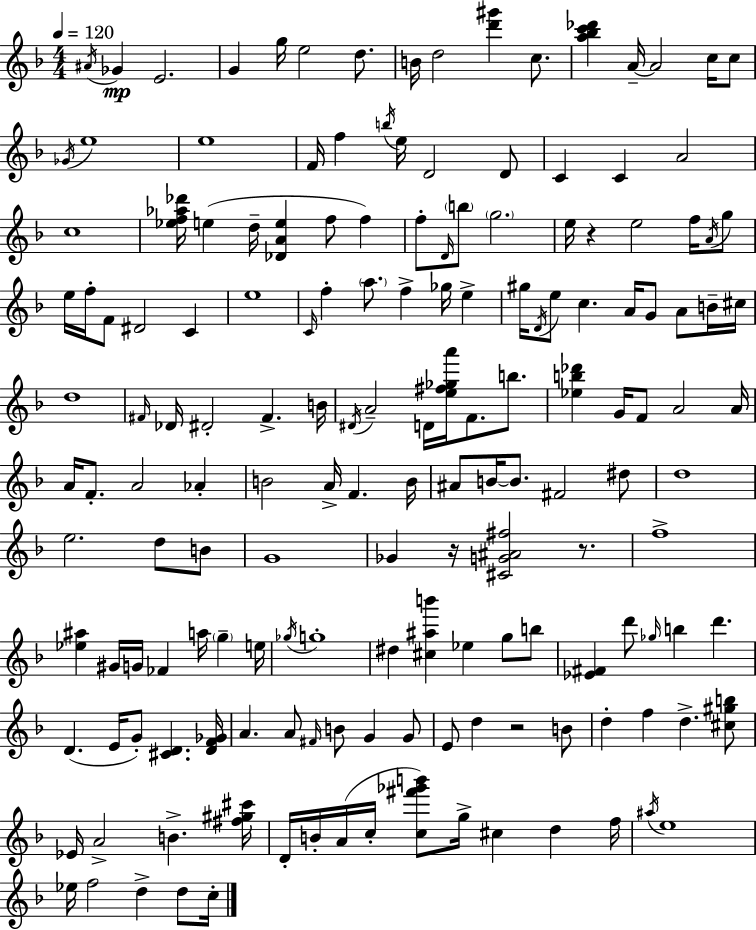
X:1
T:
M:4/4
L:1/8
Q:1/4=120
K:F
{/^A/2} !mp!_G2 E6 | G2 g/2 e4 d3/2 | =B/2 d4 [d'^g']2 c3/2 | [abc'_d']2 !tenuto!A/2- A4 c/2 c |
{/_G/2} e8 | e8 | F/2 f2 {/=b/2} e/2 D4 D | C2 C2 A4 |
c8 | [_ef_a_d']/2 (=e2 !tenuto!=d/2 [_D=A=e]2 f f2) | .f {D/2} =b g6 | e/2 z2 e4 f/2 {/A/2} g |
e/2 .f/2 F ^D4 C2 | e8 | {C/2} .f2 a3/2 !accent!f2 _g/2 !accent!e2 | ^g/2 {/D/2} e c3 A/2 =G A !tenuto!=B/2 ^c/2 |
d8 | {^F/2} _D/2 .^D4 !accent!^F3 =B/2 | {/^D/2} !tenuto!A4 =D/2 [e^f_ga']/2 =F3/2 =b3/2 | [_e=b_d']2 G/2 F A4 A/2 |
A/2 .F3/2 A4 ._A2 | =B4 !accent!A/2 F3 =B/2 | ^A =B/2- =B3/2 ^F4 ^d | d8 |
e6 d =B | G8 | _G2 z/2 [^C=G^A^f]4 z3/2 | !accent!f8 |
[_e^a]2 ^G/2 =G/2 _F2 =a/2 !tenuto!=g2 =e/2 | {/_g/2} .=g8 | ^d2 [^c^a=b']2 _e2 g =b | [_E^F]2 d' {_g/2} =b2 d'3 |
(D3 E/2 .G) [^CD]3 [DF_G]/2 | A3 A {^F/2} =B G2 G | E d2 z4 =B | .d2 f2 !accent!d3 [^c^g=b] |
_E/2 !accent!A4 !accent!=B3 [^f^g^c']/2 | .D/2 .=B/2 (A/2 .c/2 [c^f'_g'=b']) !accent!=g/2 ^c2 d2 =f/2 | {/^a/2} e8 | _e/2 f4 !accent!d2 d .c/2 |]